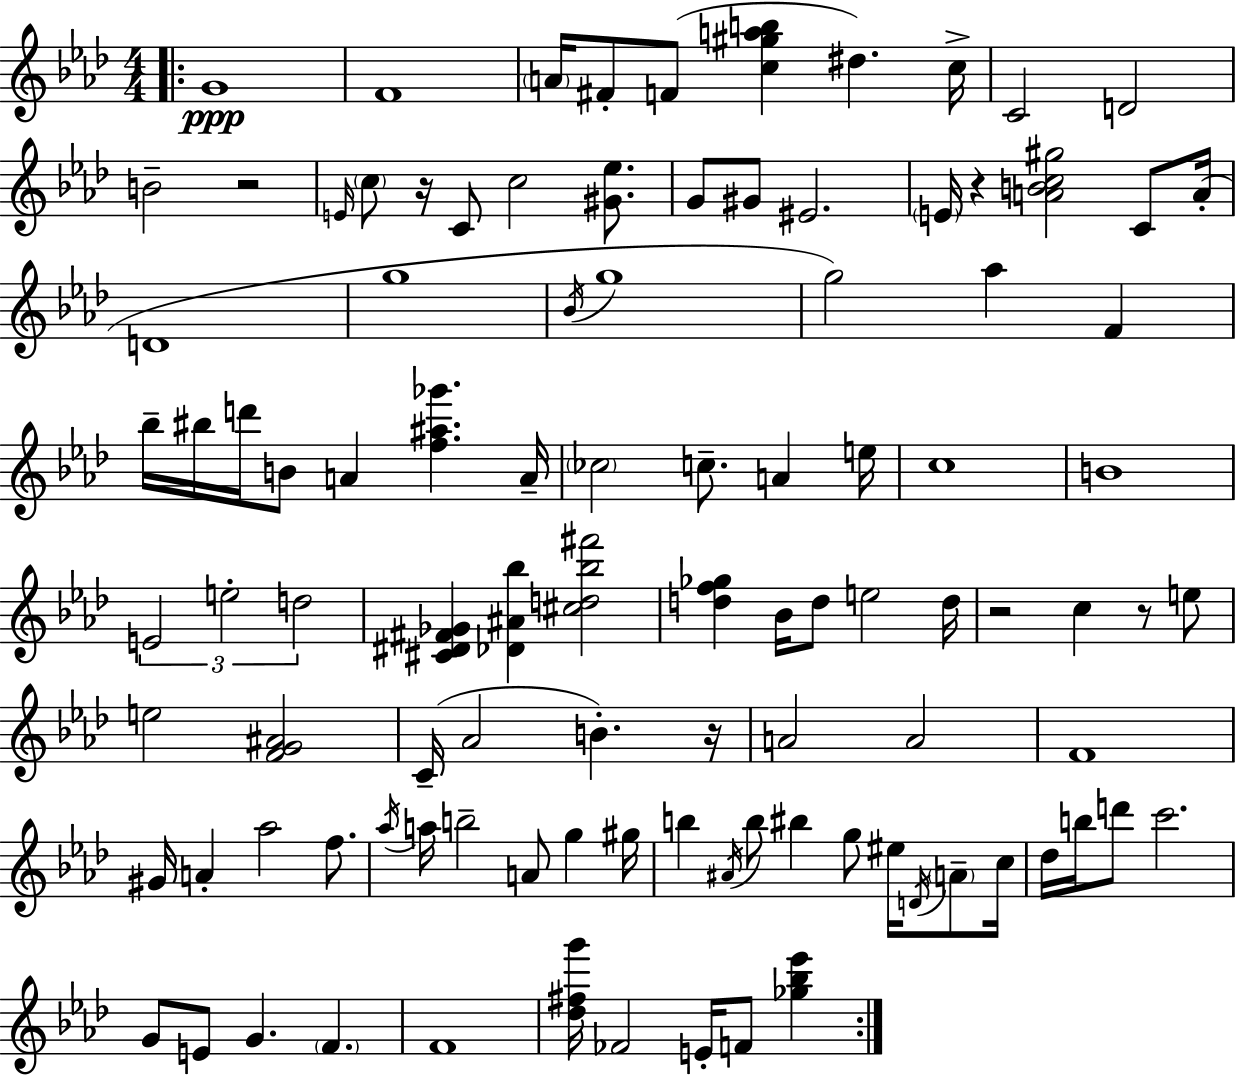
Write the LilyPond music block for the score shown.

{
  \clef treble
  \numericTimeSignature
  \time 4/4
  \key aes \major
  \repeat volta 2 { \bar ".|:" g'1\ppp | f'1 | \parenthesize a'16 fis'8-. f'8( <c'' gis'' a'' b''>4 dis''4.) c''16-> | c'2 d'2 | \break b'2-- r2 | \grace { e'16 } \parenthesize c''8 r16 c'8 c''2 <gis' ees''>8. | g'8 gis'8 eis'2. | \parenthesize e'16 r4 <a' b' c'' gis''>2 c'8 a'16-.( | \break d'1 | g''1 | \acciaccatura { bes'16 } g''1 | g''2) aes''4 f'4 | \break bes''16-- bis''16 d'''16 b'8 a'4 <f'' ais'' ges'''>4. a'16-- | \parenthesize ces''2 c''8.-- a'4 e''16 | c''1 | b'1 | \break \tuplet 3/2 { e'2 e''2-. d''2 } | <cis' dis' fis' ges'>4 <des' ais' bes''>4 <cis'' d'' bes'' fis'''>2 | <d'' f'' ges''>4 bes'16 d''8 e''2 d''16 | r2 c''4 r8 e''8 | \break e''2 <f' g' ais'>2 | c'16--( aes'2 b'4.-.) r16 | a'2 a'2 | f'1 | \break gis'16 a'4-. aes''2 f''8. | \acciaccatura { aes''16 } a''16 b''2-- a'8 g''4 gis''16 | b''4 \acciaccatura { ais'16 } b''8 bis''4 g''8 eis''16 \acciaccatura { d'16 } \parenthesize a'8-- c''16 | des''16 b''16 d'''8 c'''2. | \break g'8 e'8 g'4. \parenthesize f'4. | f'1 | <des'' fis'' g'''>16 fes'2 e'16-. f'8 <ges'' bes'' ees'''>4 | }
}